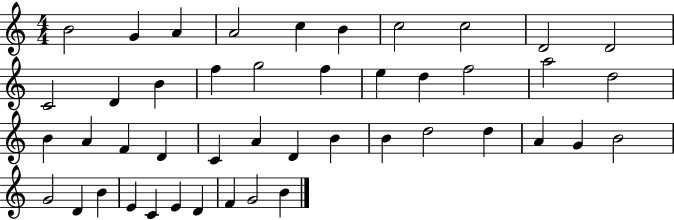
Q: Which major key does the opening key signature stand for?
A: C major